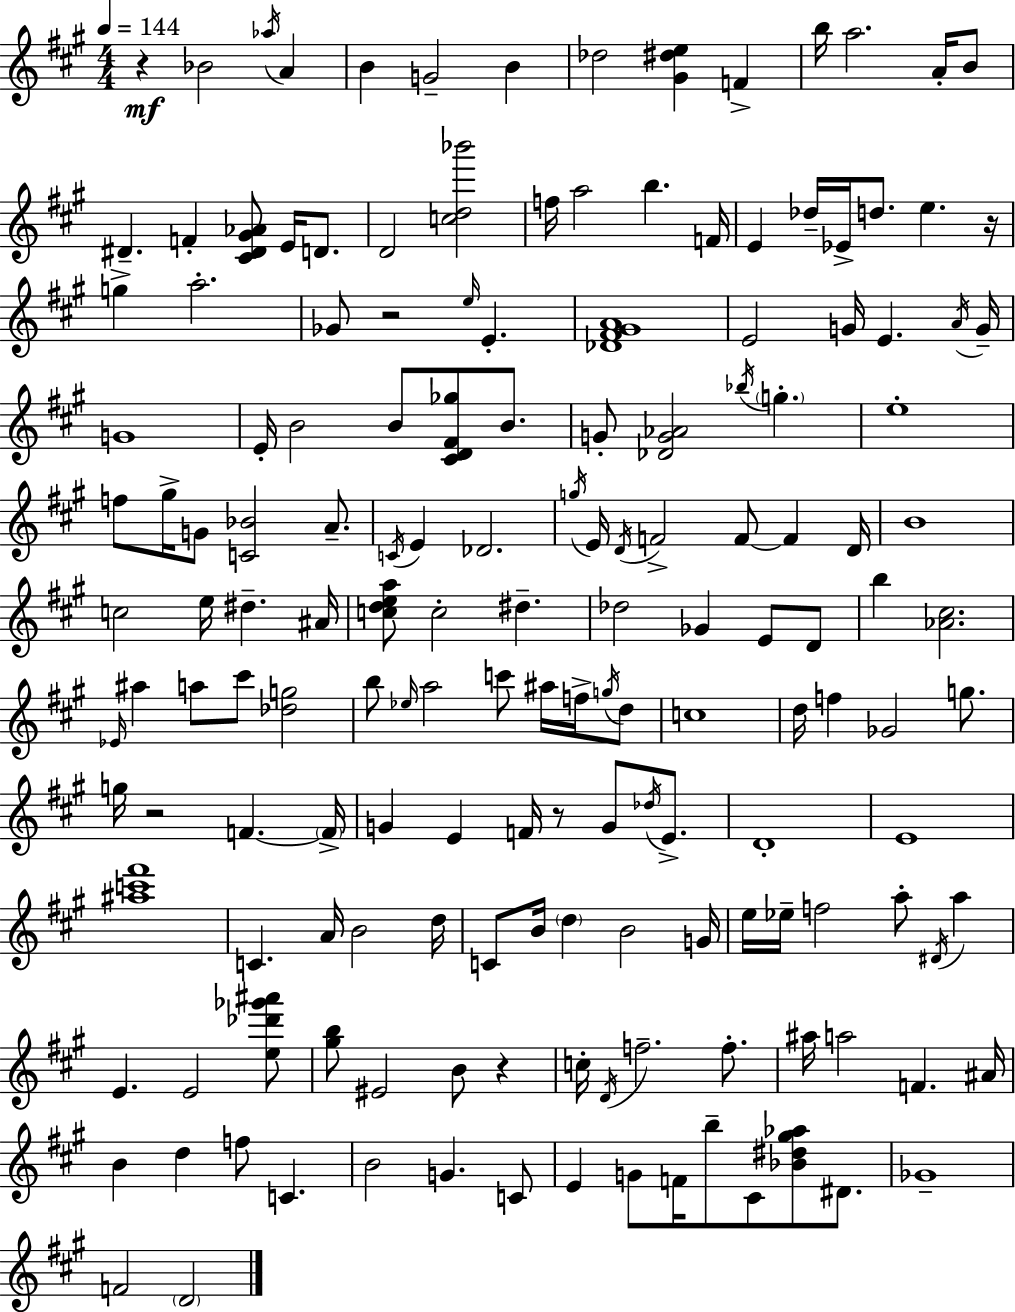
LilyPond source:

{
  \clef treble
  \numericTimeSignature
  \time 4/4
  \key a \major
  \tempo 4 = 144
  r4\mf bes'2 \acciaccatura { aes''16 } a'4 | b'4 g'2-- b'4 | des''2 <gis' dis'' e''>4 f'4-> | b''16 a''2. a'16-. b'8 | \break dis'4.-- f'4-. <cis' dis' gis' aes'>8 e'16 d'8. | d'2 <c'' d'' bes'''>2 | f''16 a''2 b''4. f'16 | e'4 des''16-- ees'16-> d''8. e''4. r16 | \break g''4-> a''2.-. | ges'8 r2 \grace { e''16 } e'4.-. | <des' fis' gis' a'>1 | e'2 g'16 e'4. \acciaccatura { a'16 } g'16-- | \break g'1 | e'16-. b'2 b'8 <cis' d' fis' ges''>8 b'8. | g'8-. <des' g' aes'>2 \acciaccatura { bes''16 } \parenthesize g''4.-. | e''1-. | \break f''8 gis''16-> g'8 <c' bes'>2 a'8.-- | \acciaccatura { c'16 } e'4 des'2. | \acciaccatura { g''16 } e'16 \acciaccatura { d'16 } f'2-> f'8~ f'4 d'16 | b'1 | \break c''2 e''16 dis''4.-- ais'16 | <c'' d'' e'' a''>8 c''2-. dis''4.-- | des''2 ges'4 e'8 d'8 | b''4 <aes' cis''>2. | \break \grace { ees'16 } ais''4 a''8 cis'''8 <des'' g''>2 | b''8 \grace { ees''16 } a''2 c'''8 ais''16 f''16-> \acciaccatura { g''16 } d''8 | c''1 | d''16 f''4 ges'2 g''8. | \break g''16 r2 f'4.~ \parenthesize f'16-> | g'4 e'4 f'16 r8 g'8 \acciaccatura { des''16 } e'8.-> | d'1-. | e'1 | \break <ais'' c''' fis'''>1 | c'4. a'16 b'2 d''16 | c'8 b'16 \parenthesize d''4 b'2 g'16 | e''16 ees''16-- f''2 a''8-. \acciaccatura { dis'16 } a''4 | \break e'4. e'2 <e'' des''' ges''' ais'''>8 | <gis'' b''>8 eis'2 b'8 r4 | c''16-. \acciaccatura { d'16 } f''2.-- f''8.-. | ais''16 a''2 f'4. ais'16 | \break b'4 d''4 f''8 c'4. | b'2 g'4. c'8 | e'4 g'8 f'16 b''8-- cis'8 <bes' dis'' gis'' aes''>8 dis'8. | ges'1-- | \break f'2 \parenthesize d'2 | \bar "|."
}